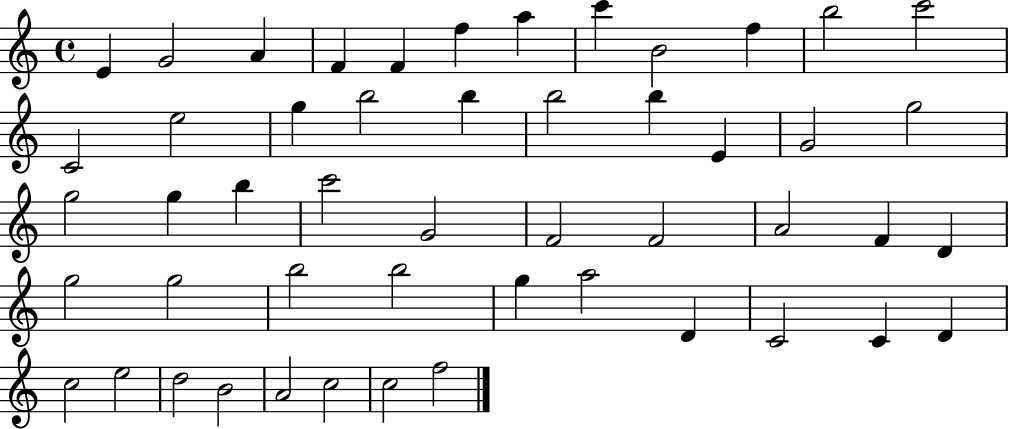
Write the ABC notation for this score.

X:1
T:
M:C
L:1/8
K:C
E2 G4 A2 | F2 F2 f2 a2 | c'2 B4 f2 | b4 c'4 |
C4 e4 | g2 b4 b2 | b4 b2 E2 | G4 g4 |
g4 g2 b2 | c'4 G4 | F4 F4 | A4 F2 D2 |
g4 g4 | b4 b4 | g2 a4 D2 | C4 C2 D2 |
c4 e4 | d4 B4 | A4 c4 | c4 f4 |]